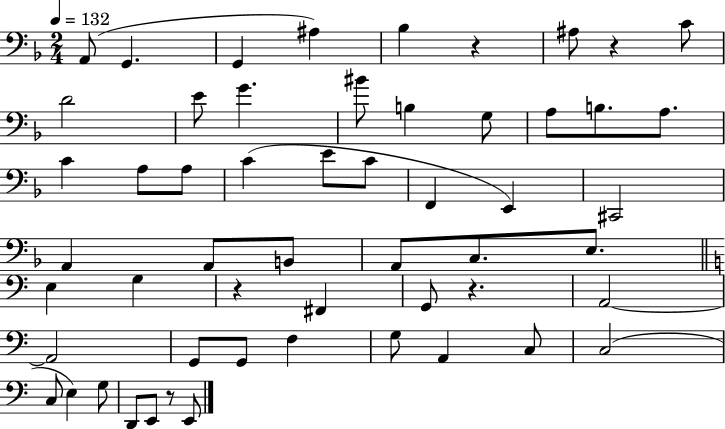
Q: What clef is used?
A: bass